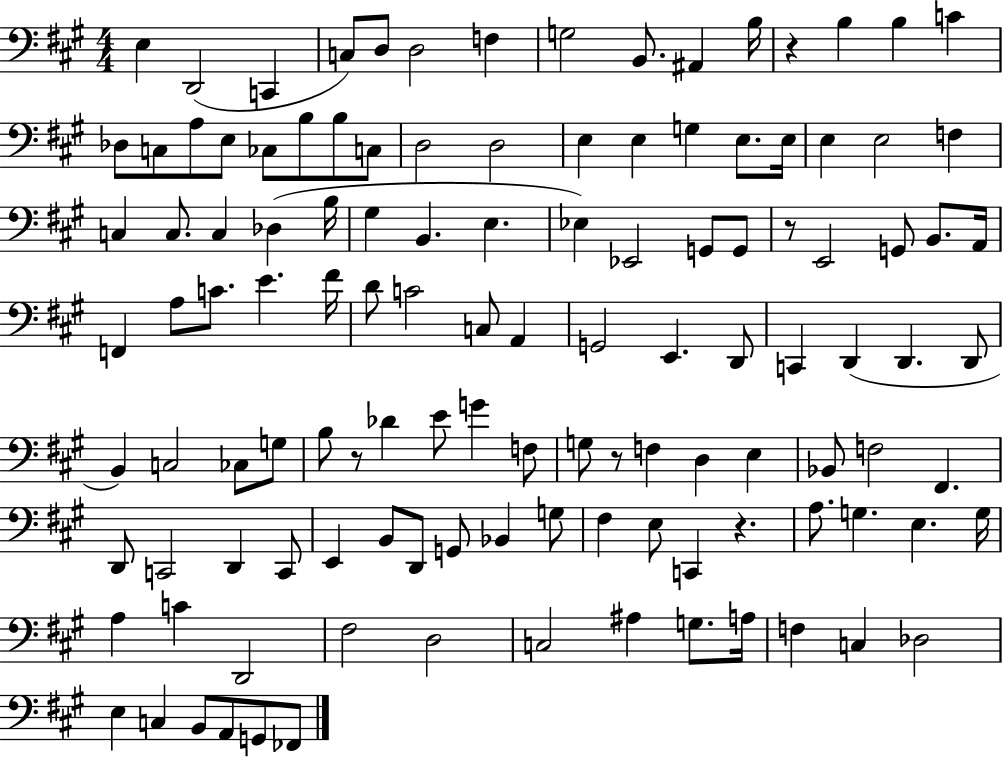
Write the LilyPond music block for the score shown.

{
  \clef bass
  \numericTimeSignature
  \time 4/4
  \key a \major
  e4 d,2( c,4 | c8) d8 d2 f4 | g2 b,8. ais,4 b16 | r4 b4 b4 c'4 | \break des8 c8 a8 e8 ces8 b8 b8 c8 | d2 d2 | e4 e4 g4 e8. e16 | e4 e2 f4 | \break c4 c8. c4 des4( b16 | gis4 b,4. e4. | ees4) ees,2 g,8 g,8 | r8 e,2 g,8 b,8. a,16 | \break f,4 a8 c'8. e'4. fis'16 | d'8 c'2 c8 a,4 | g,2 e,4. d,8 | c,4 d,4( d,4. d,8 | \break b,4) c2 ces8 g8 | b8 r8 des'4 e'8 g'4 f8 | g8 r8 f4 d4 e4 | bes,8 f2 fis,4. | \break d,8 c,2 d,4 c,8 | e,4 b,8 d,8 g,8 bes,4 g8 | fis4 e8 c,4 r4. | a8. g4. e4. g16 | \break a4 c'4 d,2 | fis2 d2 | c2 ais4 g8. a16 | f4 c4 des2 | \break e4 c4 b,8 a,8 g,8 fes,8 | \bar "|."
}